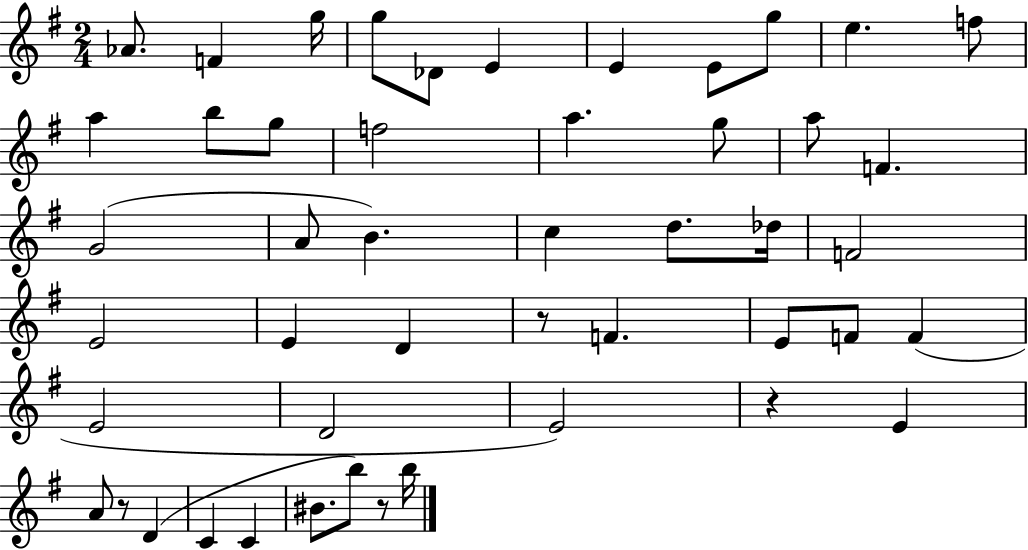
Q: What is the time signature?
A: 2/4